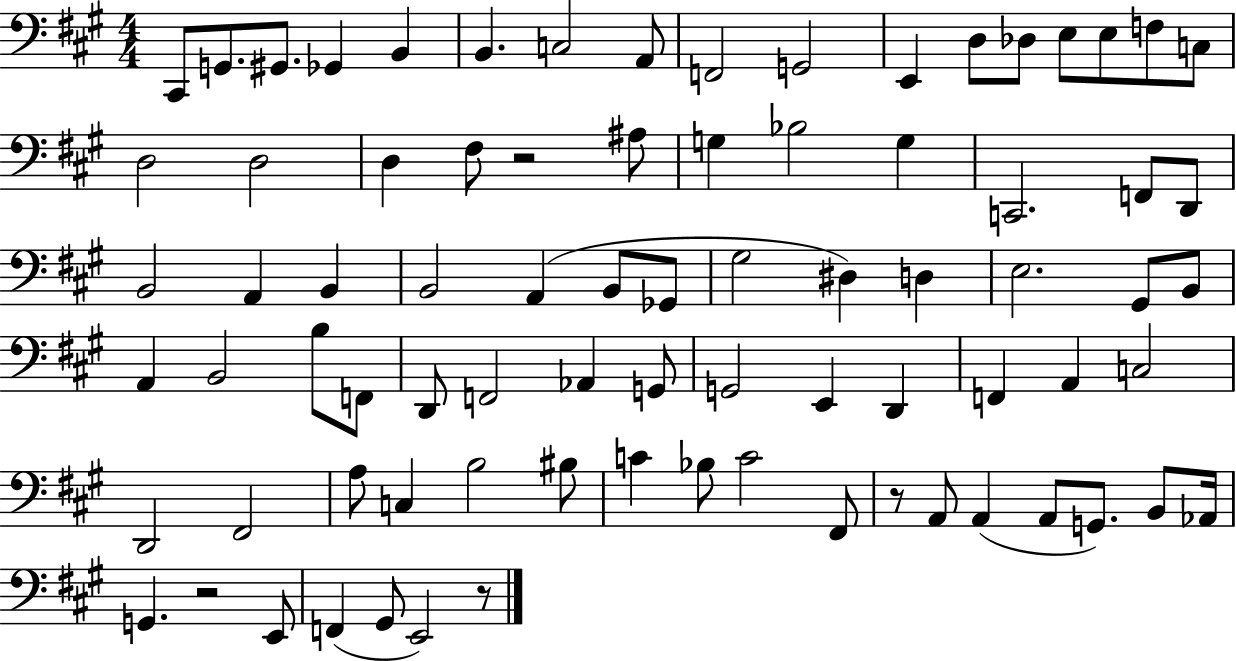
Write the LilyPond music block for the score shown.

{
  \clef bass
  \numericTimeSignature
  \time 4/4
  \key a \major
  cis,8 g,8. gis,8. ges,4 b,4 | b,4. c2 a,8 | f,2 g,2 | e,4 d8 des8 e8 e8 f8 c8 | \break d2 d2 | d4 fis8 r2 ais8 | g4 bes2 g4 | c,2. f,8 d,8 | \break b,2 a,4 b,4 | b,2 a,4( b,8 ges,8 | gis2 dis4) d4 | e2. gis,8 b,8 | \break a,4 b,2 b8 f,8 | d,8 f,2 aes,4 g,8 | g,2 e,4 d,4 | f,4 a,4 c2 | \break d,2 fis,2 | a8 c4 b2 bis8 | c'4 bes8 c'2 fis,8 | r8 a,8 a,4( a,8 g,8.) b,8 aes,16 | \break g,4. r2 e,8 | f,4( gis,8 e,2) r8 | \bar "|."
}